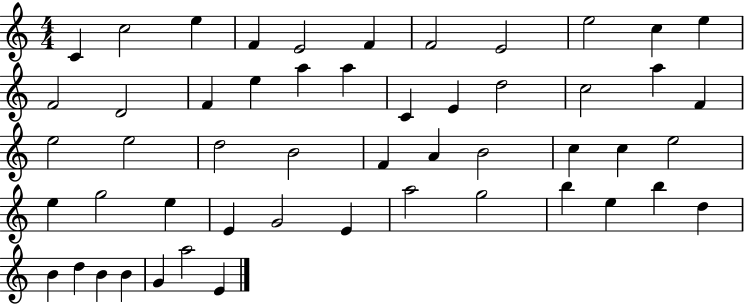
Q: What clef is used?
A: treble